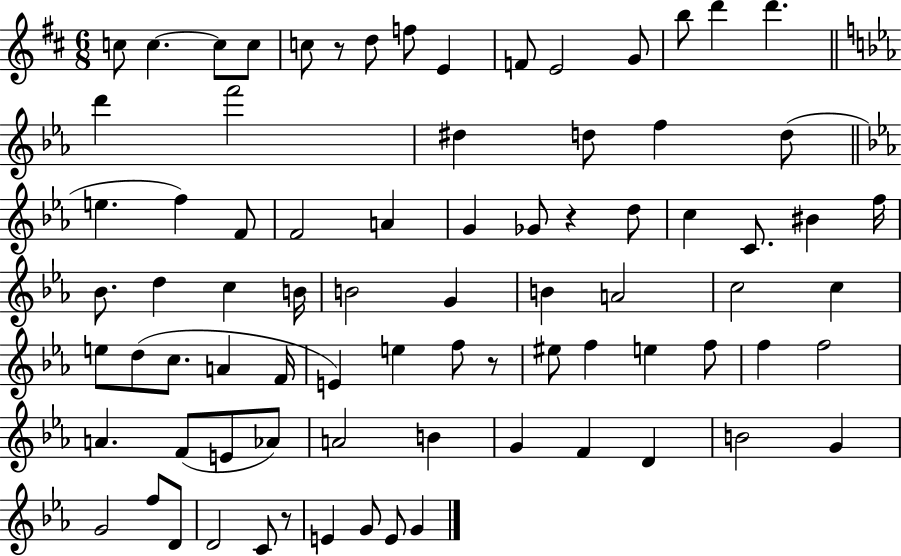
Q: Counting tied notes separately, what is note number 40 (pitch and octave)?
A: A4